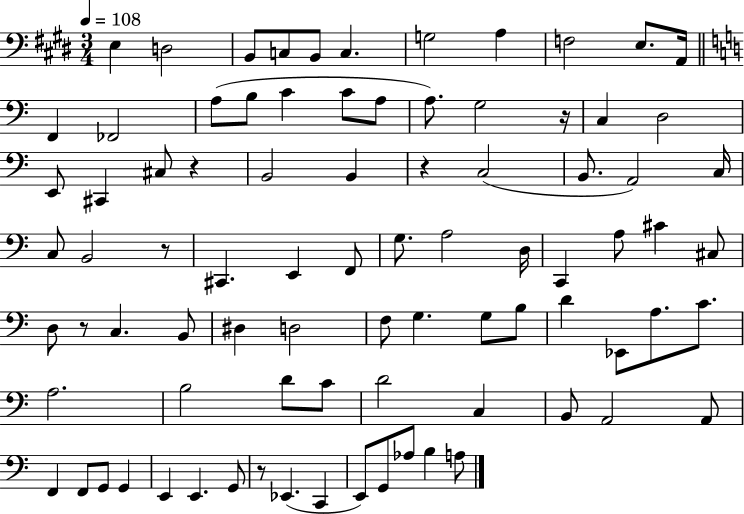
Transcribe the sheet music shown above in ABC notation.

X:1
T:
M:3/4
L:1/8
Q:1/4=108
K:E clef=bass
E,2 =D,4 | B,, =C, B,, =C,3 | =G,4 A,2 | =F,4 E,3/2 A,,/2 ||
K:Am clef=bass
F,,2 _F,,4 | (A, B, C2 C A, | A,3/2) G,4 z/2 | C,2 D,4 |
E,, ^C,,2 ^C, z2 | B,,4 B,,2 | z2 (C,4 | B,,3/2 A,,4) C,/2 |
C, B,,4 z | ^C,,3 E,,2 F,, | G,3/2 A,4 D,/2 | C,,2 A, ^C2 ^C, |
D, z C,3 B,, | ^D,2 =D,4 | F, G,3 G, B, | D2 _E,, A,3/2 C3/2 |
A,6 | B,4 D C | D4 C,2 | B,, A,,4 A,, |
F,,2 F,, G,, G,,2 | E,,2 E,,3 G,, | z (_E,,3 C,,2 | E,,) G,, _A, B,2 =A, |]